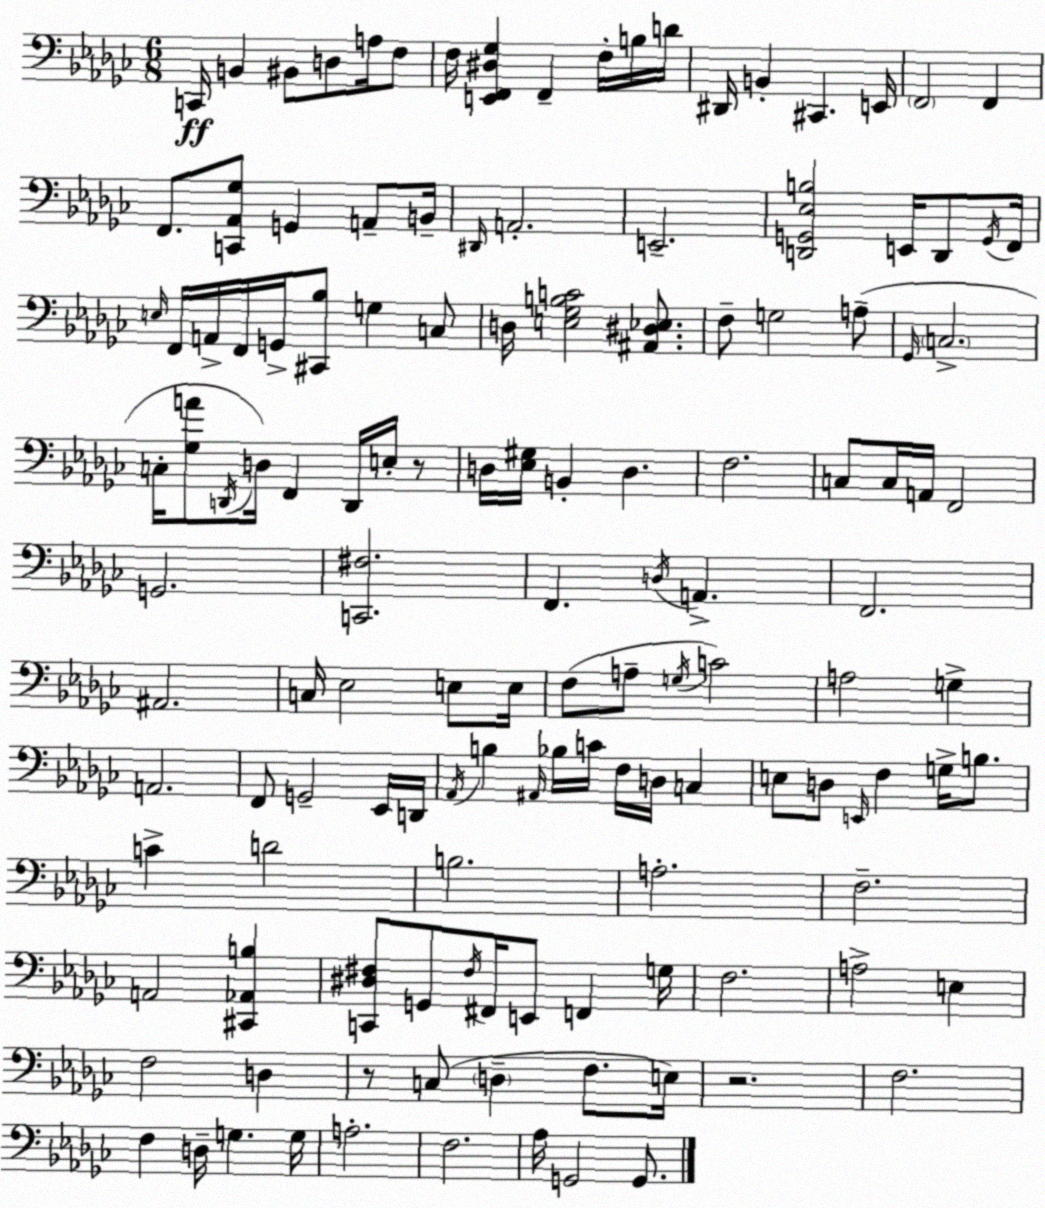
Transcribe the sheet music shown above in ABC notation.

X:1
T:
M:6/8
L:1/8
K:Ebm clef=bass
!ff!=C,,/2 =B,,2 ^B,, =D, =A,/2 F, | F,/2 [=E,,F,,^D,G,]2 !tenuto!F,,2 .F,/2 =B,/2 =D/2 | ^D,,/2 .=B,,2 ^C,,3 =E,,/2 | F,,4 F,,2 |
F,,3/2 [=C,,A,,G,] =G,,2 !tenuto!=A,, !tenuto!=B,,/2 | {^D,,/2} .=A,,6 | !tenuto!=E,,6 | [=D,,=G,,E,=B,]4 =E,,/2 =D,, {/=G,,/2} F,,/2 |
{=E,/2} F,,/2 !accent!=A,,/2 F,,/2 !accent!=G,,/2 [^C,,B,] =G,2 =C, | =D,/2 [=E,G,=B,=C]4 [^A,,^D,_E,]3/2 | !tenuto!F, =G,4 (!tenuto!=A, | {G,,/2} !accent!=C,6 |
.=C,/2 [G,=A] {/=D,,/2} =D,/2) F,,2 =D,,/2 .=E,/2 z | =D,/2 [E,^G,]/2 .=B,,2 =D,3 | F,6 | =C, =C,/2 =A,,/2 F,,4 |
=G,,6 | [=C,,^F,]6 | F,,3 {/=D,/2} !accent!=A,,3 | F,,6 |
^A,,6 | =C,/2 E,4 =E, =E,/2 | (F, !tenuto!=A, {/=G,/2} =C4) | =A,4 !accent!=G,2 |
=A,,6 | F,, !tenuto!=G,,4 E,,/2 =D,,/2 | {/A,,/2} =B,2 {^A,,/2} _B,/2 =C/2 F,/2 =D,/2 =C,2 | =E, =D, {=E,,/2} F,2 !accent!=G,/2 =B,3/2 |
!accent!=C2 =D4 | =B,6 | .=A,6 | !tenuto!F,6 |
=A,,4 [^C,,_A,,=B,]2 | [=C,,^D,^F,] =G,, {/^F,/2} ^F,,/2 =E,, =F,,2 =G,/2 | F,6 | !accent!=A,4 =E,2 |
F,4 =D,2 | z (=C, !tenuto!=D,2 F,3/2 =E,/2) | z6 | F,6 |
F,2 !tenuto!=D,/2 =G,3 =G,/2 | .=A,6 | F,6 | A,/2 =G,,4 =G,,3/2 |]